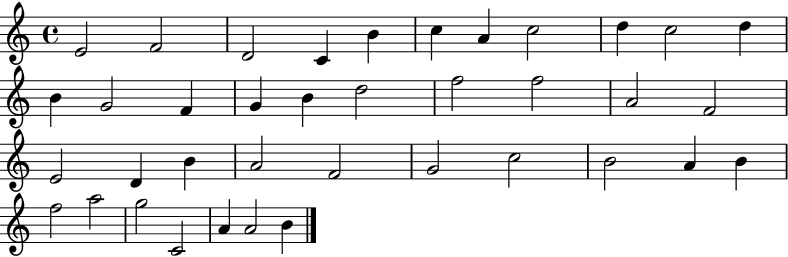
{
  \clef treble
  \time 4/4
  \defaultTimeSignature
  \key c \major
  e'2 f'2 | d'2 c'4 b'4 | c''4 a'4 c''2 | d''4 c''2 d''4 | \break b'4 g'2 f'4 | g'4 b'4 d''2 | f''2 f''2 | a'2 f'2 | \break e'2 d'4 b'4 | a'2 f'2 | g'2 c''2 | b'2 a'4 b'4 | \break f''2 a''2 | g''2 c'2 | a'4 a'2 b'4 | \bar "|."
}